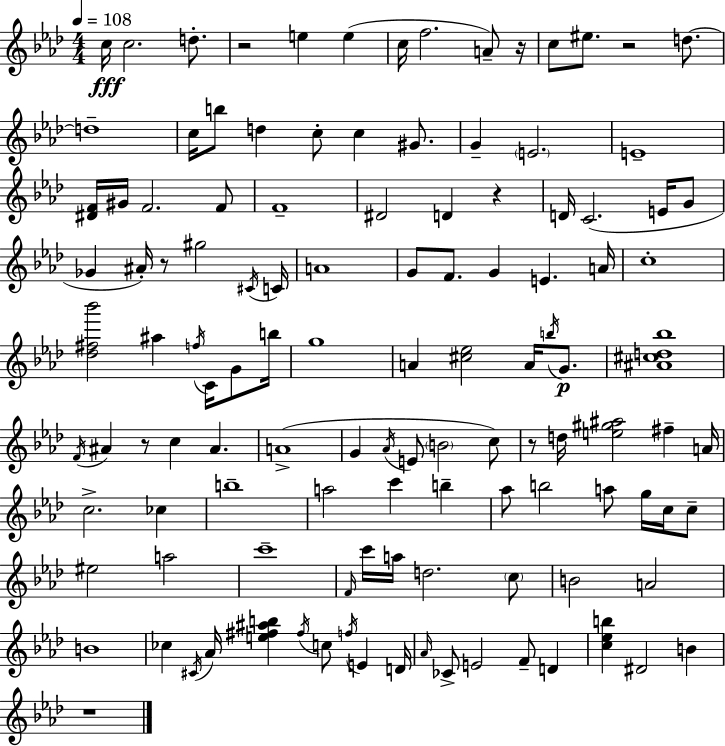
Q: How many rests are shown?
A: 8